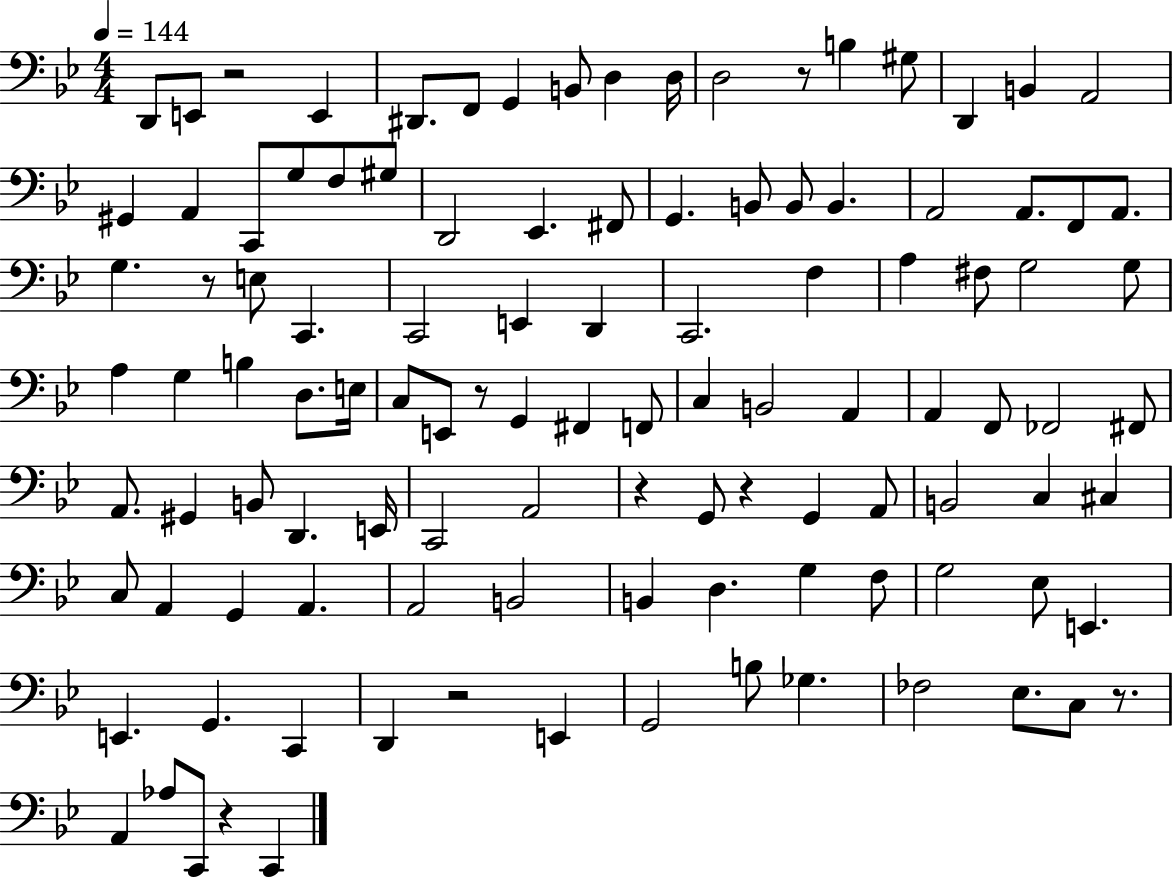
{
  \clef bass
  \numericTimeSignature
  \time 4/4
  \key bes \major
  \tempo 4 = 144
  d,8 e,8 r2 e,4 | dis,8. f,8 g,4 b,8 d4 d16 | d2 r8 b4 gis8 | d,4 b,4 a,2 | \break gis,4 a,4 c,8 g8 f8 gis8 | d,2 ees,4. fis,8 | g,4. b,8 b,8 b,4. | a,2 a,8. f,8 a,8. | \break g4. r8 e8 c,4. | c,2 e,4 d,4 | c,2. f4 | a4 fis8 g2 g8 | \break a4 g4 b4 d8. e16 | c8 e,8 r8 g,4 fis,4 f,8 | c4 b,2 a,4 | a,4 f,8 fes,2 fis,8 | \break a,8. gis,4 b,8 d,4. e,16 | c,2 a,2 | r4 g,8 r4 g,4 a,8 | b,2 c4 cis4 | \break c8 a,4 g,4 a,4. | a,2 b,2 | b,4 d4. g4 f8 | g2 ees8 e,4. | \break e,4. g,4. c,4 | d,4 r2 e,4 | g,2 b8 ges4. | fes2 ees8. c8 r8. | \break a,4 aes8 c,8 r4 c,4 | \bar "|."
}